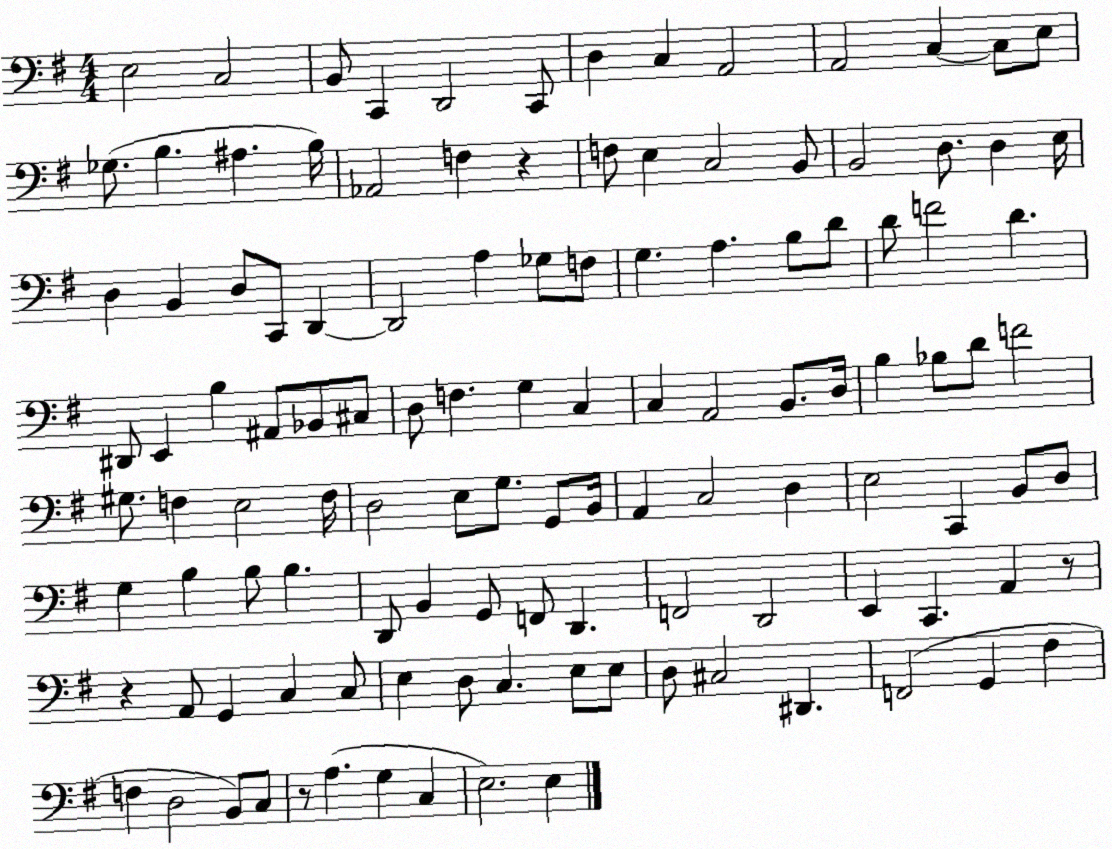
X:1
T:
M:4/4
L:1/8
K:G clef=bass
E,4 C,4 | B,, C,,2 D,,4 C,, | D,2 C,2 A,,4 | A,,4 C,2- C, E, |
(_G,3/2 B,3 ^A,3 B,/2) | _A,,4 =F,2 z2 | =F, E,2 C,4 B,, | B,,4 D,3/2 D,2 E,/2 |
D,2 B,,2 D, C,, D,,2- | D,,4 A,2 _G, =F, | G,3 A,3 B, D | D =F4 D3 |
^D,, E,,2 B,2 ^A,, _B,, ^C, | D, =F,3 G,2 C,2 | C,2 A,,4 B,,3/2 D,/2 | B,2 _B, D =F4 |
^G,3/2 =F,2 E,4 =F,/2 | D,4 E, G,3/2 G,, B,,/2 | A,,2 C,4 D,2 | E,4 C,,2 B,, D, |
G,2 B,2 B, B,3 | D,, B,,2 G,, =F,, D,,3 | =F,,4 D,,4 | E,,2 C,,3 A,,2 z |
z2 A,, G,,2 C,2 C, | E,2 D, C,3 E, E, | D, ^C,4 ^D,,3 | (=F,,4 G,,2 ^F,2 |
=F,2 D,4 B,,) C, | z (A,3 G,2 C,2 | E,6) E,2 |]